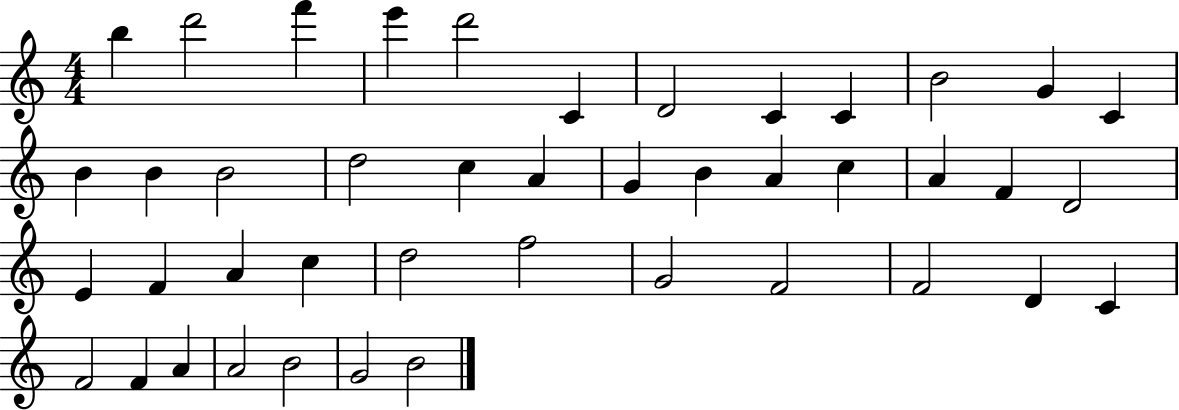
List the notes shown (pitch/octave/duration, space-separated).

B5/q D6/h F6/q E6/q D6/h C4/q D4/h C4/q C4/q B4/h G4/q C4/q B4/q B4/q B4/h D5/h C5/q A4/q G4/q B4/q A4/q C5/q A4/q F4/q D4/h E4/q F4/q A4/q C5/q D5/h F5/h G4/h F4/h F4/h D4/q C4/q F4/h F4/q A4/q A4/h B4/h G4/h B4/h